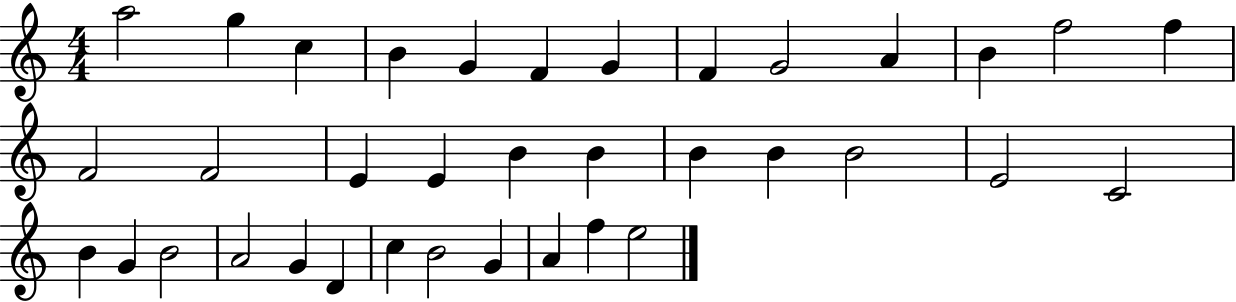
A5/h G5/q C5/q B4/q G4/q F4/q G4/q F4/q G4/h A4/q B4/q F5/h F5/q F4/h F4/h E4/q E4/q B4/q B4/q B4/q B4/q B4/h E4/h C4/h B4/q G4/q B4/h A4/h G4/q D4/q C5/q B4/h G4/q A4/q F5/q E5/h